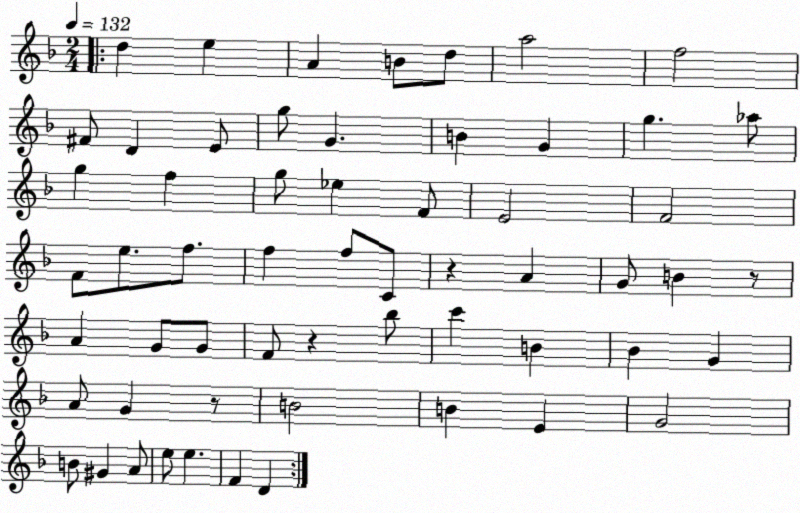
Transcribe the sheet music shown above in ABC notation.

X:1
T:
M:2/4
L:1/8
Q:1/4=132
K:F
|: d2 e2 | A2 =B d | a4 | f4 |
^F D2 E | g G3 | =B2 G2 | g3 _a |
g2 f2 | g _e2 F | E4 | F4 |
F e3/2 f3/2 | f2 f C | z2 A2 | G =B2 z |
A2 G G | F z2 b | c'2 =B2 | B2 G2 |
A G2 z | =B4 | =B2 E2 | G4 |
=B ^G2 A | e e3 | F2 D2 :|